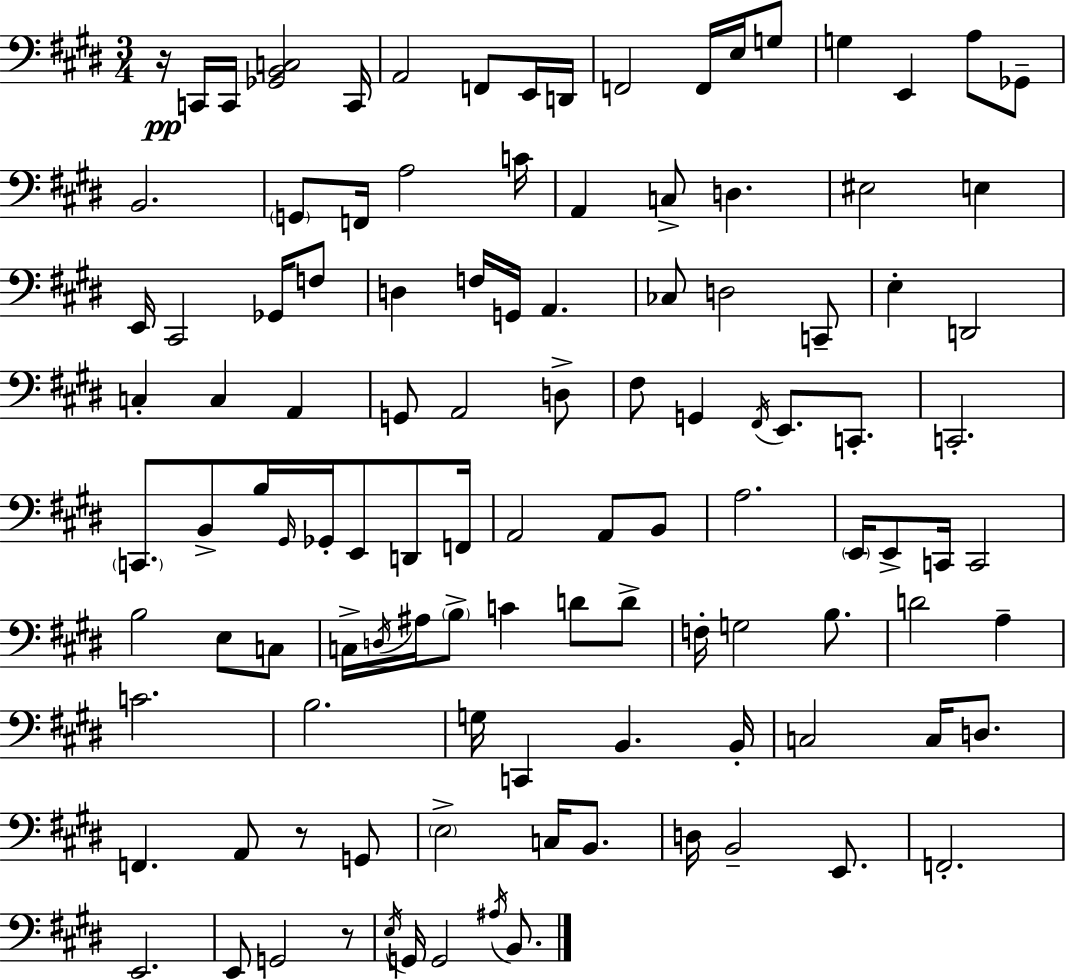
{
  \clef bass
  \numericTimeSignature
  \time 3/4
  \key e \major
  r16\pp c,16 c,16 <ges, b, c>2 c,16 | a,2 f,8 e,16 d,16 | f,2 f,16 e16 g8 | g4 e,4 a8 ges,8-- | \break b,2. | \parenthesize g,8 f,16 a2 c'16 | a,4 c8-> d4. | eis2 e4 | \break e,16 cis,2 ges,16 f8 | d4 f16 g,16 a,4. | ces8 d2 c,8-- | e4-. d,2 | \break c4-. c4 a,4 | g,8 a,2 d8-> | fis8 g,4 \acciaccatura { fis,16 } e,8. c,8.-. | c,2.-. | \break \parenthesize c,8. b,8-> b16 \grace { gis,16 } ges,16-. e,8 d,8 f,16 | a,2 a,8 b,8 | a2. | \parenthesize e,16 e,8-> c,16 c,2 | \break b2 e8 c8 | c16-> \acciaccatura { d16 } ais16 \parenthesize b8-> c'4 d'8 d'8-> | f16-. g2 b8. | d'2 a4-- | \break c'2. | b2. | g16 c,4 b,4. b,16-. | c2 c16 d8. | \break f,4. a,8 r8 g,8 | \parenthesize e2-> c16 b,8. | d16 b,2-- e,8. | f,2.-. | \break e,2. | e,8 g,2 r8 | \acciaccatura { e16 } g,16 g,2 \acciaccatura { ais16 } b,8. | \bar "|."
}